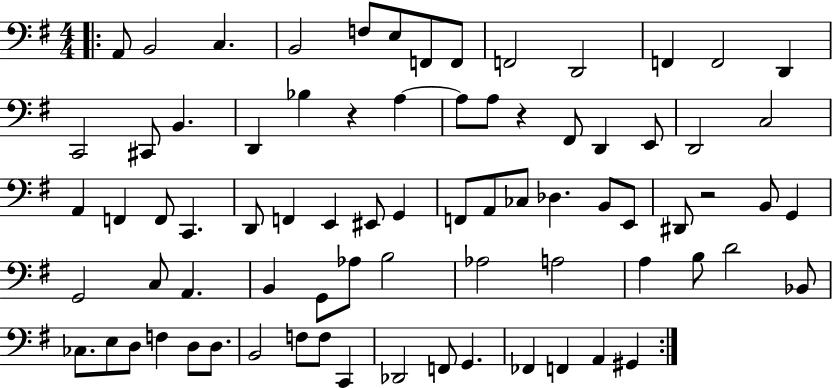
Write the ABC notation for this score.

X:1
T:
M:4/4
L:1/8
K:G clef=bass
|: A,, B,,4 C,3 | B,,4 =F, E, =F,, =F,, | =F,,4 D,,4 | =F,,2 =F,,4 D,,2 |
C,,4 ^C,, B,,3 | D,,2 _B,2 z2 A,2- | A, A, z2 F,, D,,2 E,, | D,,4 C,4 |
A,,2 =F,,2 =F,, C,,3 | D,, =F,,2 E,,2 ^E,, G,,2 | =F,, A,, _C, _D,3 B,, E,, | ^D,, z4 B,, G,,2 |
G,,4 C, A,,3 | B,,2 G,, _A, B,4 | _A,4 =A,4 | A,2 B, D4 _B,, |
_C,3/2 E, D, =F,2 D, D,3/2 | B,,4 =F, =F, C,,2 | _D,,4 =F,, G,,3 | _F,,2 =F,,2 A,,2 ^G,,2 :|